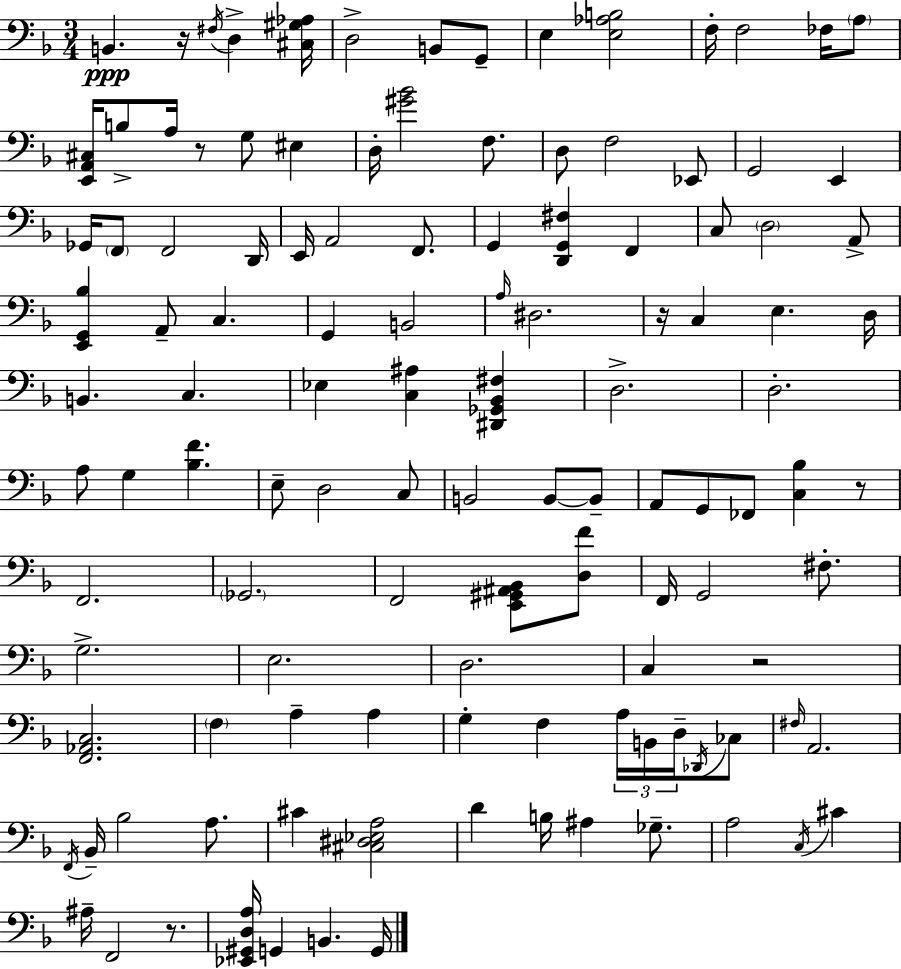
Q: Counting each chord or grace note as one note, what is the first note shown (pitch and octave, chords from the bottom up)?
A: B2